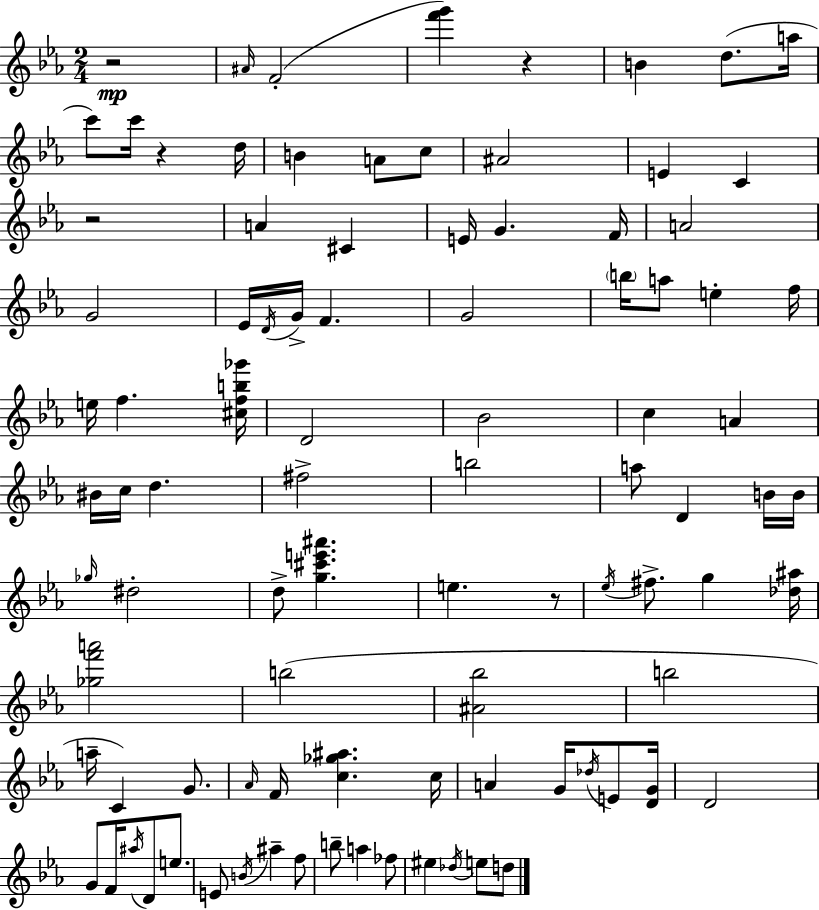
X:1
T:
M:2/4
L:1/8
K:Eb
!mp!z4 | {^A/2} (.F4 | [f'g']2) z2 | =B2 (d3/2 =a/2 |
c') c'/2 z2 d/2 | =B2 =A c | ^A4 | =E2 C2 |
z4 | =A2 ^C2 | =E/2 G3 F/2 | =A4 |
G4 | E/2 {/D/2} !accent!G/2 F3 | G4 | =b/2 =a .=e2 f/2 |
=e/2 f3 [^cf=b_g']/2 | D4 | B4 | c2 =A2 |
^B/2 c/2 d3 | !accent!^f4 | =b4 | =a D2 =B/2 =B/2 |
{_g/2} .^d4 | !accent!d [g^c'=e'^a']3 | =e3 z | {/e/2} !accent!^f3/2 g2 [_d^a]/2 |
[_gf'=a']4 | (=b4 | [^Ab]4 | =b4 |
!tenuto!=a/2 C2) G3/2 | {A/2} F/2 [c_g^a]3 c/2 | =A2 G/2 {/_d/2} =E [=DG]/2 | D4 |
G F/2 {/^a/2} D =e3/2 | =E {/=B/2} !tenuto!^a2 f | !tenuto!=b =a2 _f | ^e2 {/_d/2} =e =d |]